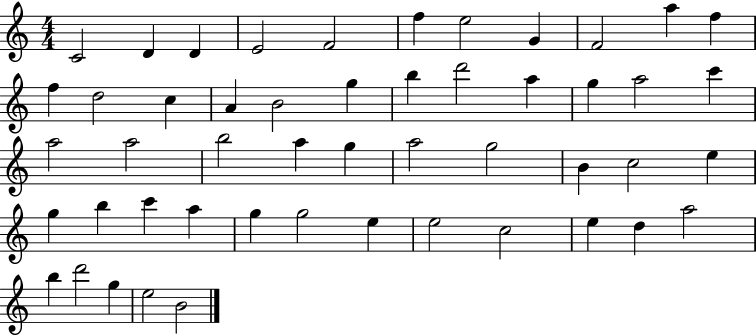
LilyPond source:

{
  \clef treble
  \numericTimeSignature
  \time 4/4
  \key c \major
  c'2 d'4 d'4 | e'2 f'2 | f''4 e''2 g'4 | f'2 a''4 f''4 | \break f''4 d''2 c''4 | a'4 b'2 g''4 | b''4 d'''2 a''4 | g''4 a''2 c'''4 | \break a''2 a''2 | b''2 a''4 g''4 | a''2 g''2 | b'4 c''2 e''4 | \break g''4 b''4 c'''4 a''4 | g''4 g''2 e''4 | e''2 c''2 | e''4 d''4 a''2 | \break b''4 d'''2 g''4 | e''2 b'2 | \bar "|."
}